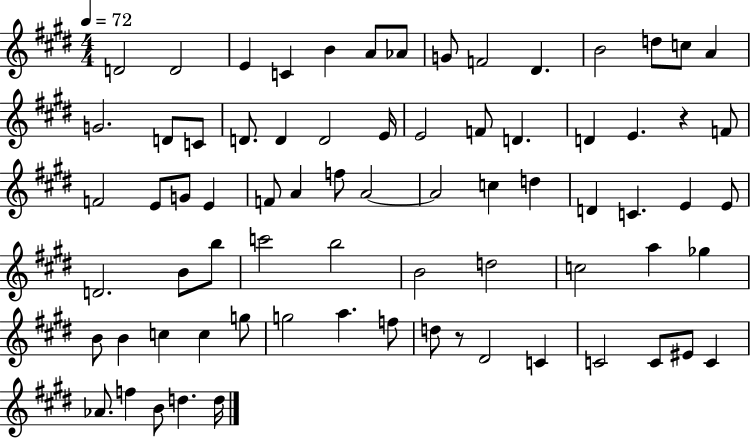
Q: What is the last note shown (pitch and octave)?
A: D5